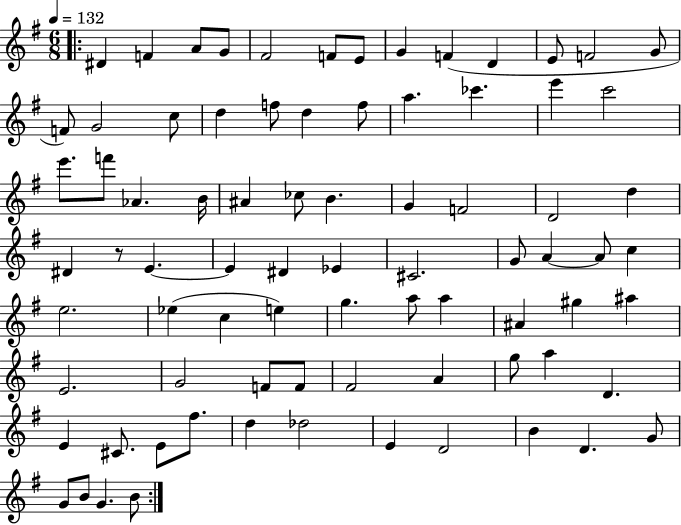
D#4/q F4/q A4/e G4/e F#4/h F4/e E4/e G4/q F4/q D4/q E4/e F4/h G4/e F4/e G4/h C5/e D5/q F5/e D5/q F5/e A5/q. Cb6/q. E6/q C6/h E6/e. F6/e Ab4/q. B4/s A#4/q Cb5/e B4/q. G4/q F4/h D4/h D5/q D#4/q R/e E4/q. E4/q D#4/q Eb4/q C#4/h. G4/e A4/q A4/e C5/q E5/h. Eb5/q C5/q E5/q G5/q. A5/e A5/q A#4/q G#5/q A#5/q E4/h. G4/h F4/e F4/e F#4/h A4/q G5/e A5/q D4/q. E4/q C#4/e. E4/e F#5/e. D5/q Db5/h E4/q D4/h B4/q D4/q. G4/e G4/e B4/e G4/q. B4/e